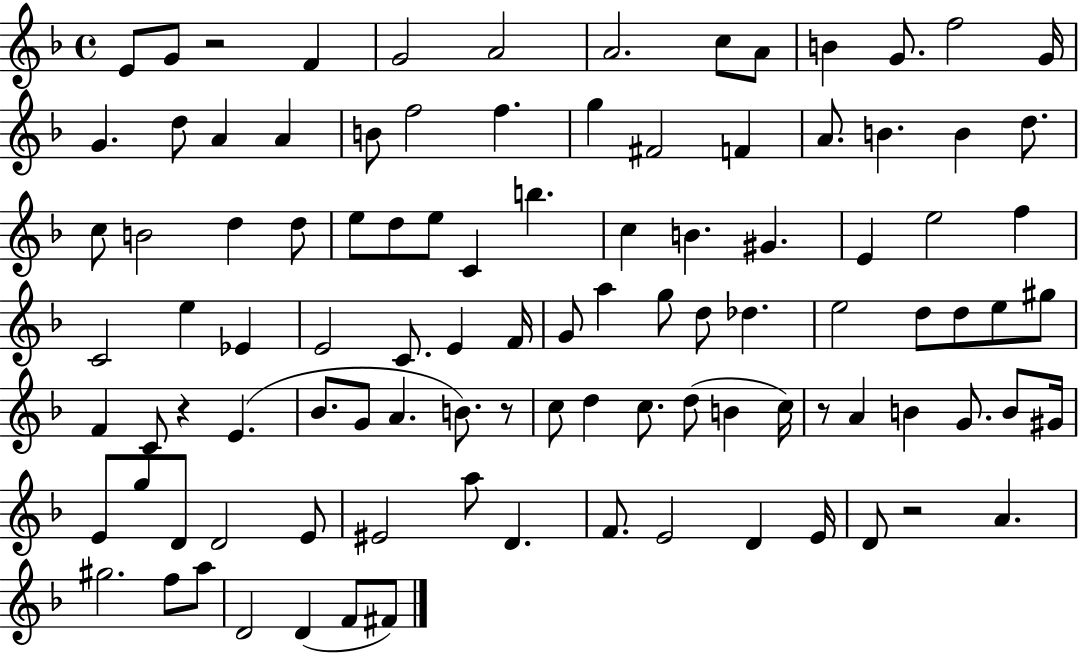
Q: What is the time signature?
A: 4/4